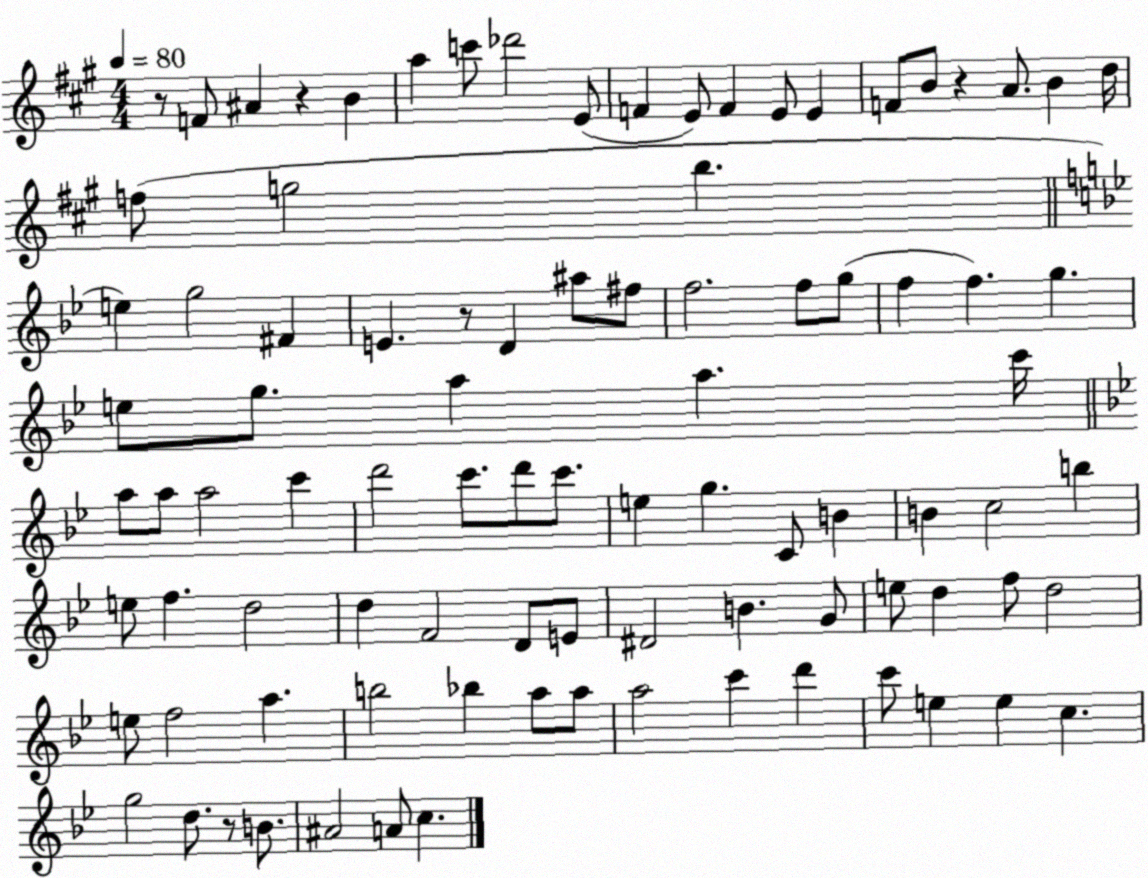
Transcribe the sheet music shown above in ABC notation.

X:1
T:
M:4/4
L:1/8
Q:1/4=80
K:A
z =F ^A2 z2 B2 | a2 =c' _d'4 (E | =F2 E) =F2 E E2 | =F B z2 A3/2 B2 d/2 |
(=f =g4 b3 ||
K:Bb
=e2) g4 ^F2 | =E3 z D2 ^a ^f | f6 f (g | f2 f3) g3 |
=e g3/2 a2 a3 c'/2 ||
K:Gm
a a a4 c'2 | d'4 c'3/2 d' c'3/2 | =e2 g3 C =B2 | =B2 c4 =b2 |
=e f3 d4 | d2 F4 D =E | ^D4 =B3 G | =e d2 f d4 |
=e f4 a3 | =b4 _b2 a a | a4 c'2 d'2 | c' =e2 =e2 c3 |
g4 d3/2 z =B3/2 | ^A4 =A c3 |]